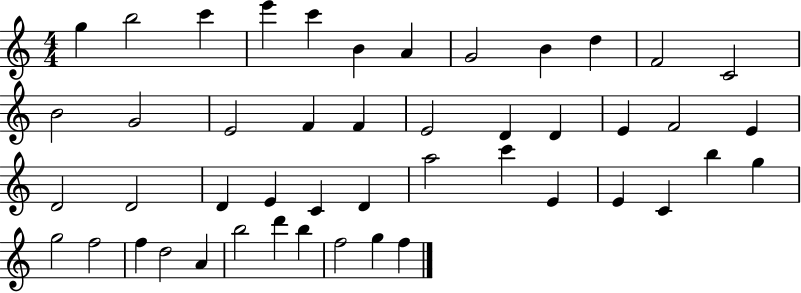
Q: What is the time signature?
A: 4/4